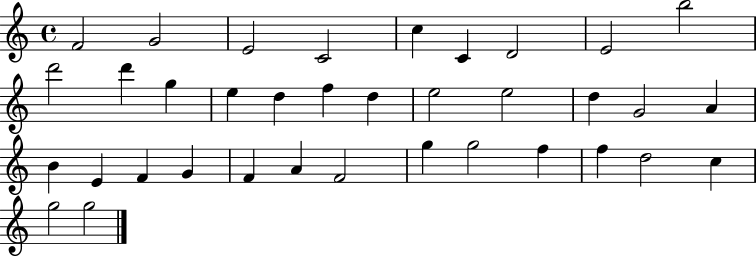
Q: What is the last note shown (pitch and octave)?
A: G5